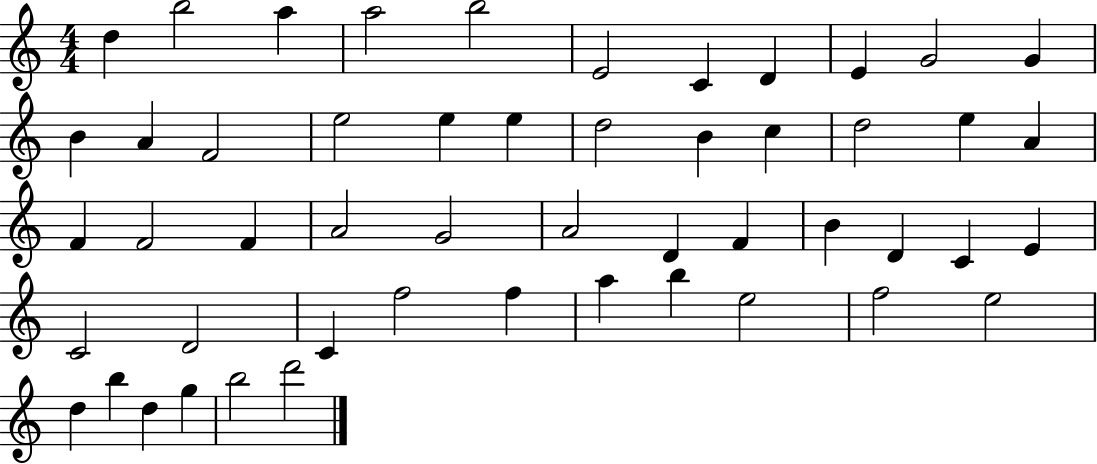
{
  \clef treble
  \numericTimeSignature
  \time 4/4
  \key c \major
  d''4 b''2 a''4 | a''2 b''2 | e'2 c'4 d'4 | e'4 g'2 g'4 | \break b'4 a'4 f'2 | e''2 e''4 e''4 | d''2 b'4 c''4 | d''2 e''4 a'4 | \break f'4 f'2 f'4 | a'2 g'2 | a'2 d'4 f'4 | b'4 d'4 c'4 e'4 | \break c'2 d'2 | c'4 f''2 f''4 | a''4 b''4 e''2 | f''2 e''2 | \break d''4 b''4 d''4 g''4 | b''2 d'''2 | \bar "|."
}